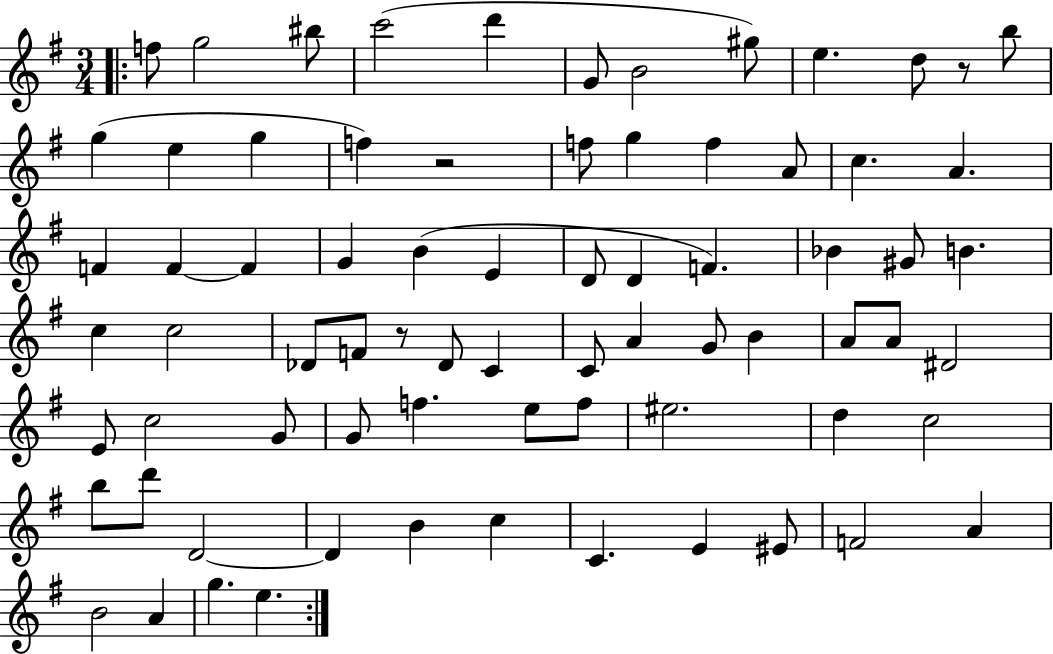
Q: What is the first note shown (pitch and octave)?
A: F5